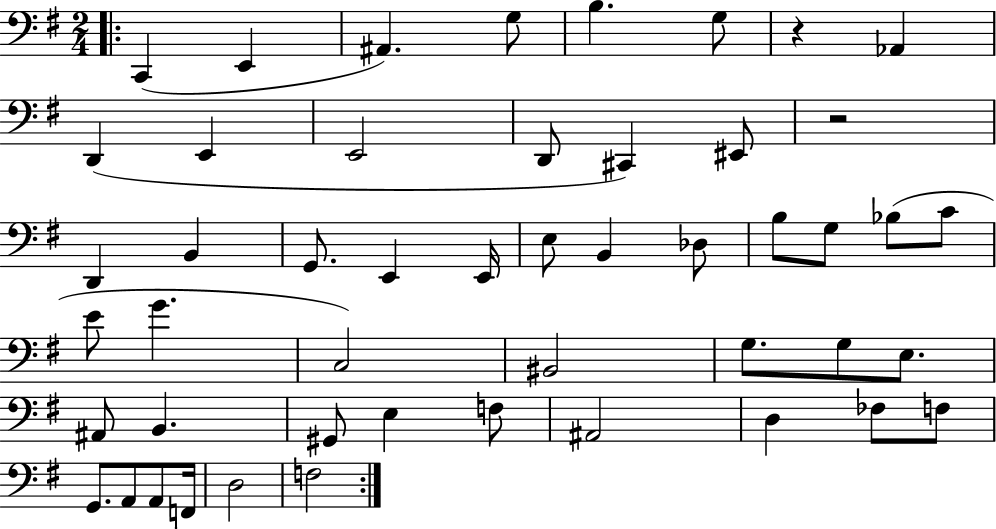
C2/q E2/q A#2/q. G3/e B3/q. G3/e R/q Ab2/q D2/q E2/q E2/h D2/e C#2/q E#2/e R/h D2/q B2/q G2/e. E2/q E2/s E3/e B2/q Db3/e B3/e G3/e Bb3/e C4/e E4/e G4/q. C3/h B#2/h G3/e. G3/e E3/e. A#2/e B2/q. G#2/e E3/q F3/e A#2/h D3/q Fb3/e F3/e G2/e. A2/e A2/e F2/s D3/h F3/h